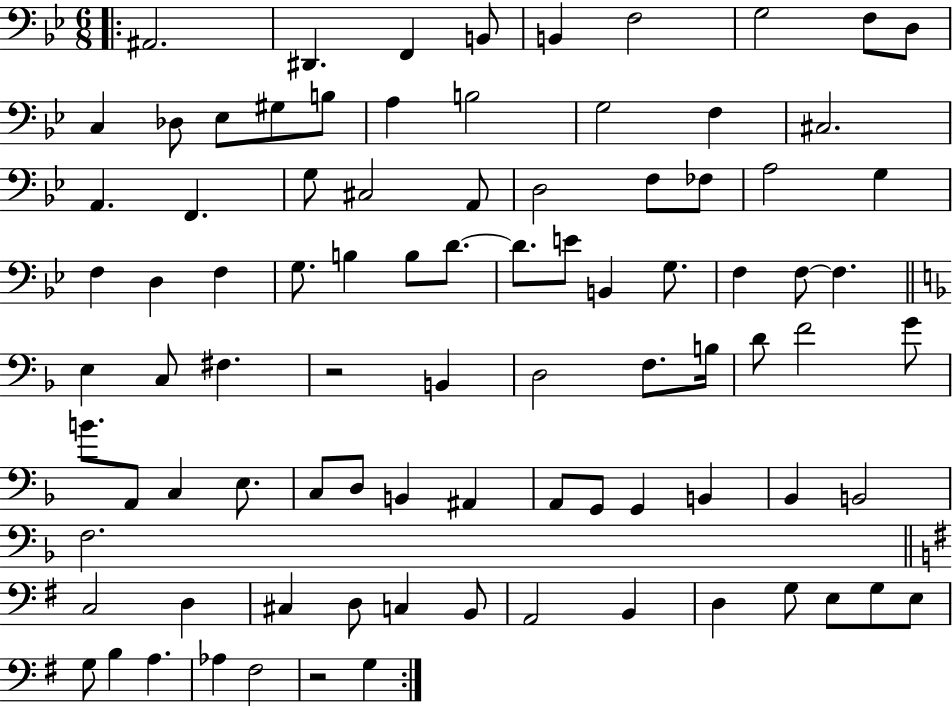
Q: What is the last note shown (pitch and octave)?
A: G3